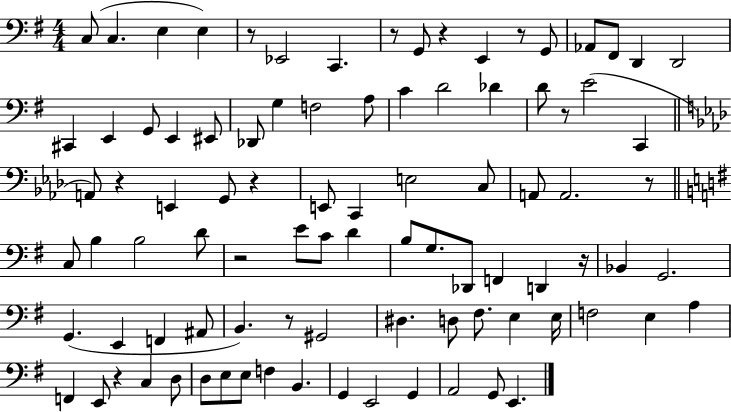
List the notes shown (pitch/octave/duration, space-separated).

C3/e C3/q. E3/q E3/q R/e Eb2/h C2/q. R/e G2/e R/q E2/q R/e G2/e Ab2/e F#2/e D2/q D2/h C#2/q E2/q G2/e E2/q E#2/e Db2/e G3/q F3/h A3/e C4/q D4/h Db4/q D4/e R/e E4/h C2/q A2/e R/q E2/q G2/e R/q E2/e C2/q E3/h C3/e A2/e A2/h. R/e C3/e B3/q B3/h D4/e R/h E4/e C4/e D4/q B3/e G3/e. Db2/e F2/q D2/q R/s Bb2/q G2/h. G2/q. E2/q F2/q A#2/e B2/q. R/e G#2/h D#3/q. D3/e F#3/e. E3/q E3/s F3/h E3/q A3/q F2/q E2/e R/q C3/q D3/e D3/e E3/e E3/e F3/q B2/q. G2/q E2/h G2/q A2/h G2/e E2/q.